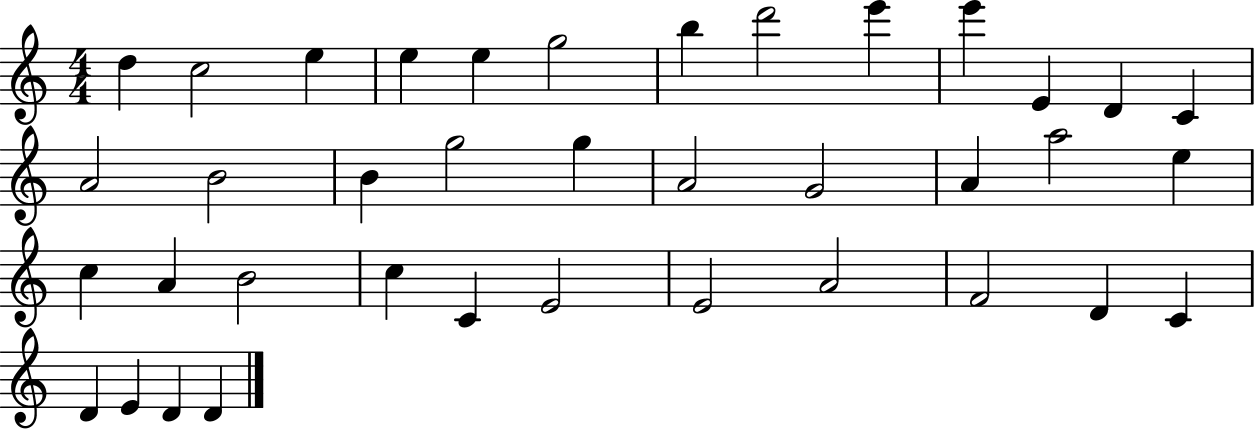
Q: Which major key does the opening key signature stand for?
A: C major